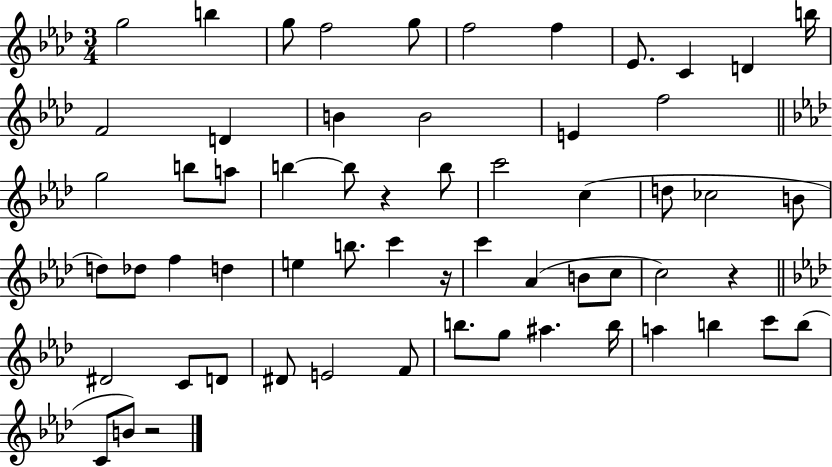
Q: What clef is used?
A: treble